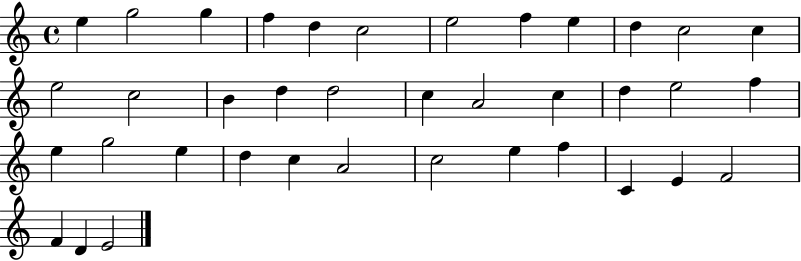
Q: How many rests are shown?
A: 0